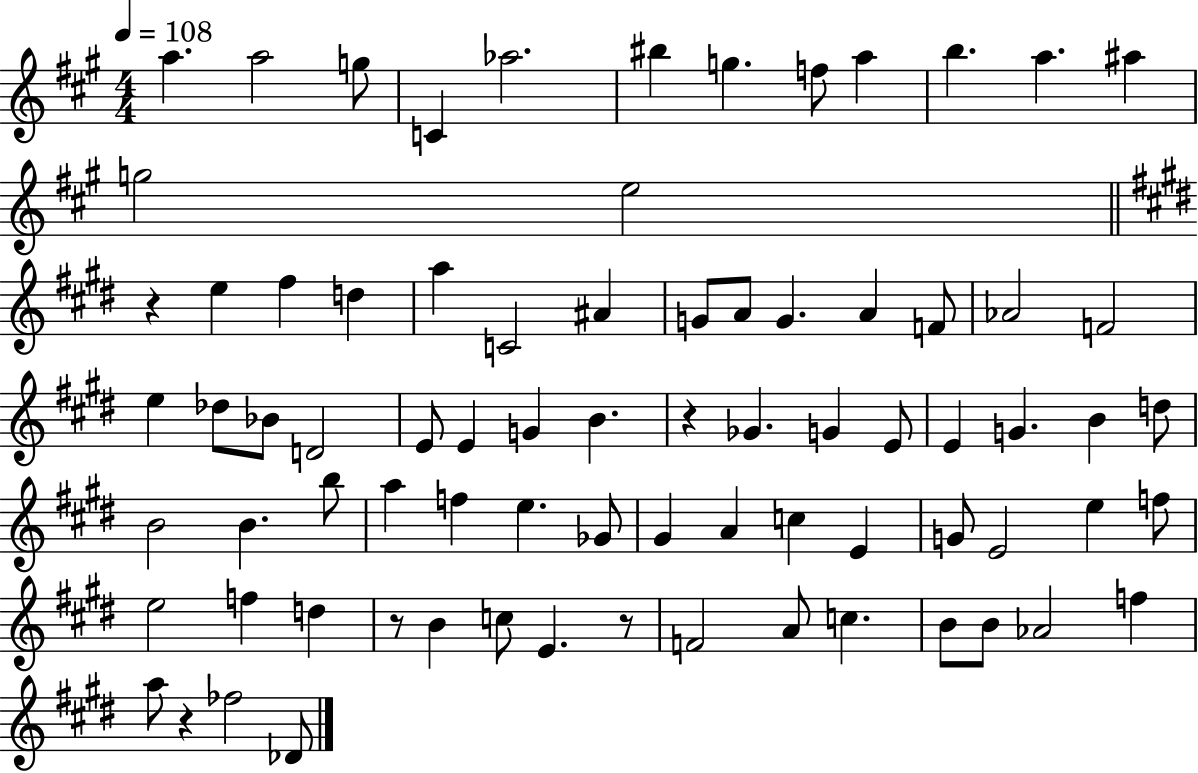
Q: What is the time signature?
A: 4/4